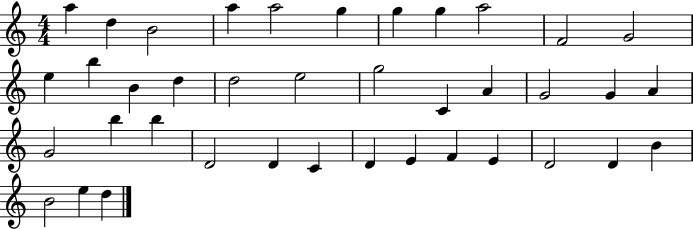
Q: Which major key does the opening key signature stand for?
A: C major